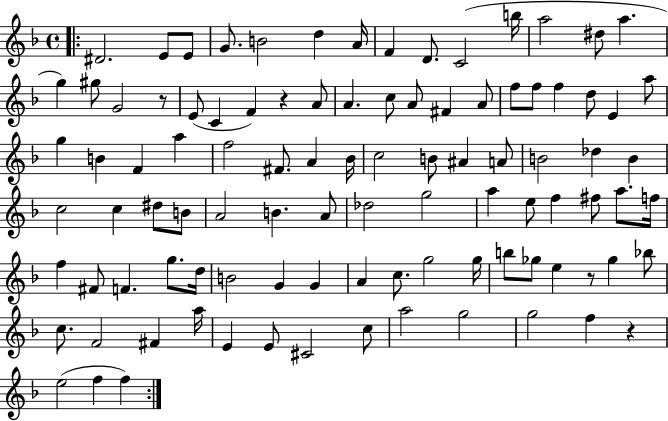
X:1
T:
M:C
L:1/8
K:F
|: ^D6 E E | G3/2 =B4 d2 A/2 | F2 D3/2 (C4 =b/2 | a4 ^d a3 |
g2) ^g =G4 z | (E C2 F2) z2 A | A3 c A ^F2 A | f f f2 d E2 a |
g2 =B2 F2 a2 | f4 ^F3/2 A2 B/2 | c4 =B ^A2 =A | =B4 _d2 =B2 |
c4 c2 ^d =B | A4 =B3 A | _d4 g4 | a2 e f2 ^f a3/2 =f/2 |
f2 ^F =F3 g3/2 d/2 | =B4 G2 G2 | A2 c3/2 g4 g/2 | =b _g e2 z _g2 _b |
c3/2 F4 ^F2 a/2 | E2 E ^C4 =c | a4 g4 | g4 f2 z2 |
(e4 f2 f2) :|